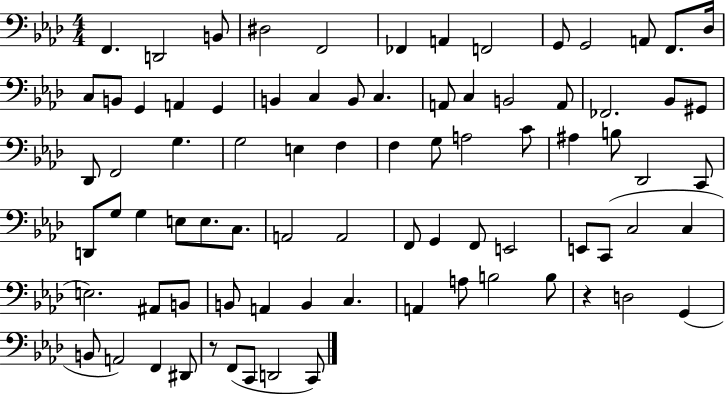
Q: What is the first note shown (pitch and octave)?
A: F2